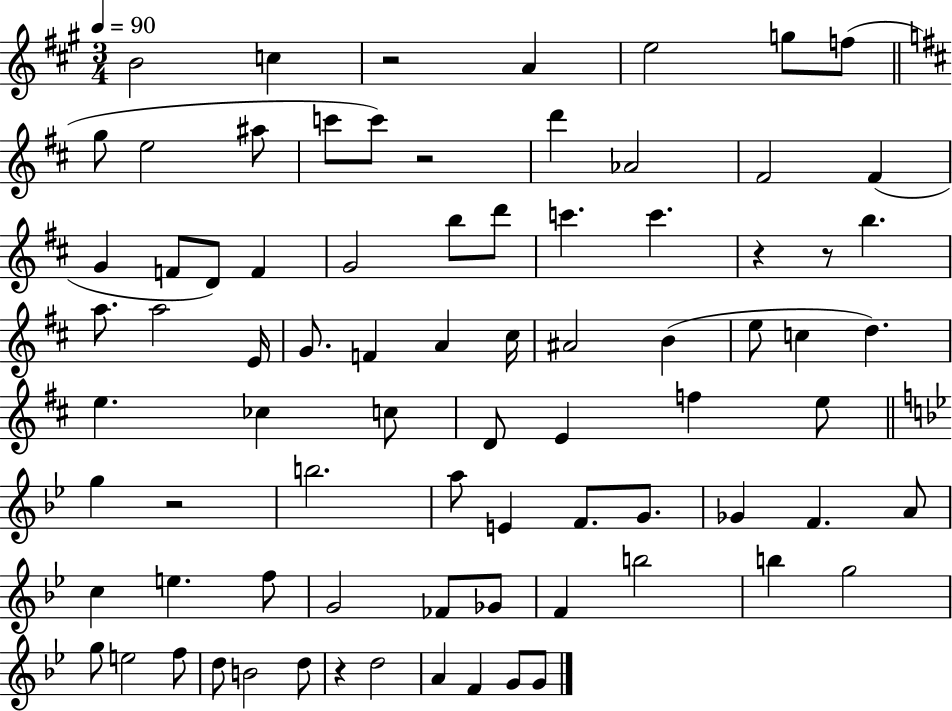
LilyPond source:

{
  \clef treble
  \numericTimeSignature
  \time 3/4
  \key a \major
  \tempo 4 = 90
  b'2 c''4 | r2 a'4 | e''2 g''8 f''8( | \bar "||" \break \key d \major g''8 e''2 ais''8 | c'''8 c'''8) r2 | d'''4 aes'2 | fis'2 fis'4( | \break g'4 f'8 d'8) f'4 | g'2 b''8 d'''8 | c'''4. c'''4. | r4 r8 b''4. | \break a''8. a''2 e'16 | g'8. f'4 a'4 cis''16 | ais'2 b'4( | e''8 c''4 d''4.) | \break e''4. ces''4 c''8 | d'8 e'4 f''4 e''8 | \bar "||" \break \key g \minor g''4 r2 | b''2. | a''8 e'4 f'8. g'8. | ges'4 f'4. a'8 | \break c''4 e''4. f''8 | g'2 fes'8 ges'8 | f'4 b''2 | b''4 g''2 | \break g''8 e''2 f''8 | d''8 b'2 d''8 | r4 d''2 | a'4 f'4 g'8 g'8 | \break \bar "|."
}